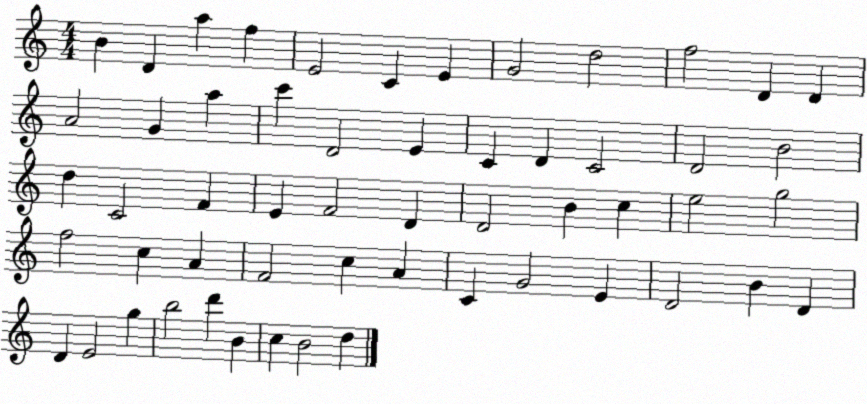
X:1
T:
M:4/4
L:1/8
K:C
B2 D2 a2 f2 | E4 C2 E2 | G4 d4 | f4 D2 D2 |
A4 G2 a2 | c'2 D4 E2 | C2 D2 C4 | D4 B4 |
d2 C4 F2 | E2 F4 D2 | D4 B2 c2 | e4 g4 |
f4 c2 A2 | F4 c2 A2 | C2 G4 E2 | D4 B2 D2 |
D2 E4 g2 | b4 d'2 B2 | c2 B4 d2 |]